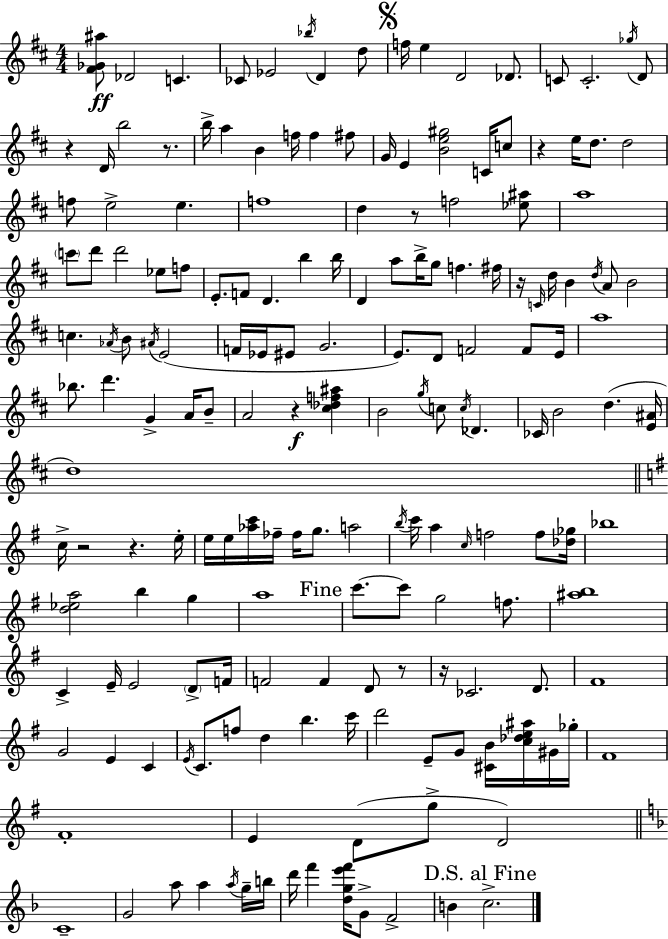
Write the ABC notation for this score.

X:1
T:
M:4/4
L:1/8
K:D
!ff![F_G^a] _D4 =C3 | _C _E4 {/_b/2} D2 d !segno!| =f/2 e2 D4 _D3/2 | =C .=C6 {/_g/2} D |
z2 D/2 b4 z3/2 | !accent!b/2 a2 B2 =f/2 =f2 ^f | G/2 E2 [Be^g]4 =C/2 =c | z2 e/2 d3/2 d4 |
=f !accent!e4 e3 | =f8 | d2 z =f4 [_e^a] | a8 |
=c' d' d'4 _e =f | .E3/2 =F D3 b2 b/2 | D2 a !accent!b/2 g =f3 ^f/2 | z/2 {=C/2} d/2 B2 {/d/2} A B4 |
=c3 {/_A/2} B {/^A/2} (E4 | =F/2 _E/2 ^E G6 | E3/2) D =F4 =F E/2 | a8 |
_b3/2 d'3 !accent!G2 A/2 !tenuto!=B | A4 !f!z2 [c_d=f^a]2 | B4 {/g/2} =c {/=c/2} _D3 | _C/2 B4 (d3 [E^A]/2 |
d8) ||
K:Em
!accent!c/2 z4 z3 .e/2 | e/2 e/2 [_ac']/2 !tenuto!_f/2 _f/2 g3/2 =a4 | {/b/2} c'/2 a2 {c/2} =f4 =f [_d_g]/2 | _b8 |
[d_ea]4 b2 g2 | a8 "^Fine"| c'3/2- c' g4 =f3/2 | [^ab]8 |
!accent!C2 !tenuto!E/2 E4 !accent!D =F/2 | =F4 =F2 D z | z/2 _C6 D3/2 | F8 |
G4 E2 C2 | {/E/2} C3/2 =f d2 b3 c'/2 | d'4 !tenuto!E G [^CB]/2 [=c_de^a]/2 ^G/2 ._g/2 | F8 |
.F8 | E2 (D !accent!g D4) ||
K:F
!tenuto!C8 | G4 a a2 {/a/2} !tenuto!g/2 =b/2 | d'/2 f'2 [dge'f']/2 !accent!G !accent!F4 | =B2 !accent!c6 "^D.S. al Fine"|]